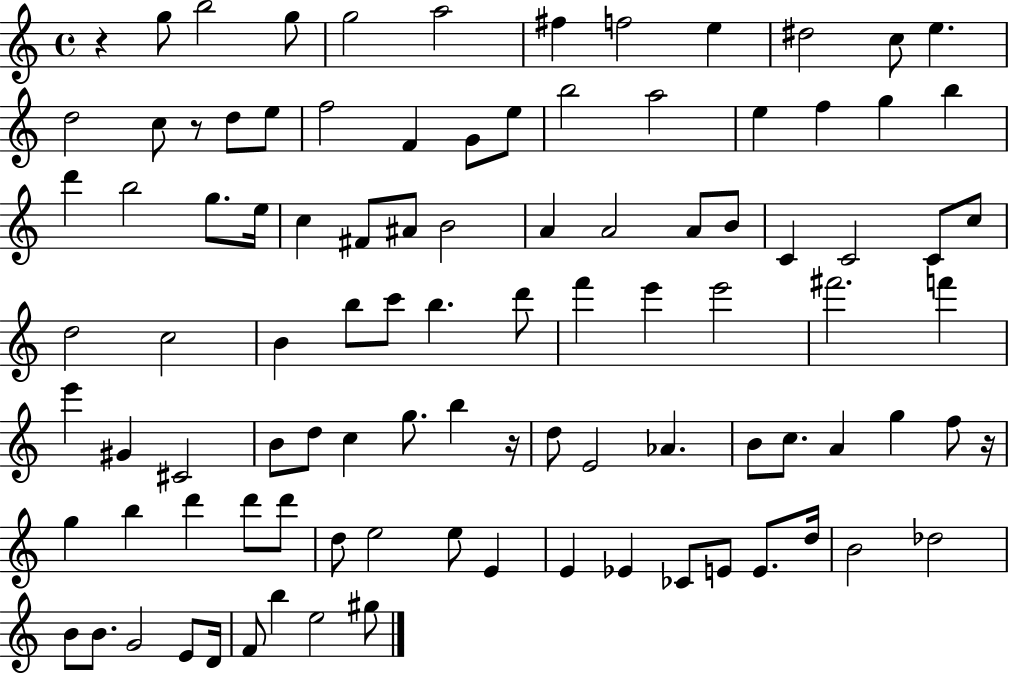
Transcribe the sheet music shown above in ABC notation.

X:1
T:
M:C
L:1/8
K:C
z2 g b4 g | g4 a4 | ^f2 =f4 e2 | ^d4 c e3 |
d4 c z d e | f4 F2 G e | b4 a4 | e2 f2 g2 b2 |
d'2 b4 g3/2 e/2 | c2 ^F ^A B4 | A2 A4 A B | C2 C4 C c |
d4 c4 | B2 b c' b3 d' | f'2 e'2 e'4 | ^f'6 =f'2 |
e'2 ^G2 ^C4 | B d c2 g3/2 b2 z/2 | d E4 _A3 | B c3/2 A2 g2 f z/2 |
g2 b2 d'2 d' d' | d e4 e E2 | E2 _E2 _C =E =E3/2 d/2 | B4 _d4 |
B B3/2 G4 E D/2 | F b2 e4 ^g |]